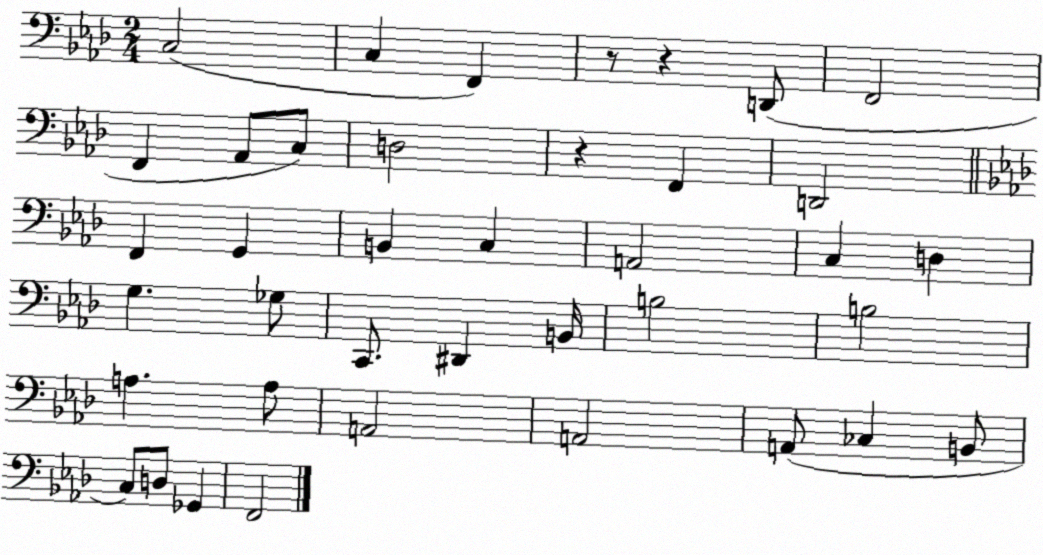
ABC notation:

X:1
T:
M:2/4
L:1/8
K:Ab clef=bass
(C,4 | C,2 F,,2) | z z2 (=D,, | F,,4 |
F,,2 A,, C,) | =D,4 | z2 F,,2 | =D,,4 ||
K:Ab clef=bass
F,,2 G,,2 | =B,,2 C,2 | =A,,4 | C,2 =D,2 |
G,3 _G, | C,,3/2 ^D,,2 =B,,/2 | =B,4 | =B,4 |
=A,3 =A, | =A,,4 | =A,,4 | (=A,, _C,2 =B,, |
C,) =D, _G,,2 | F,,4 |]